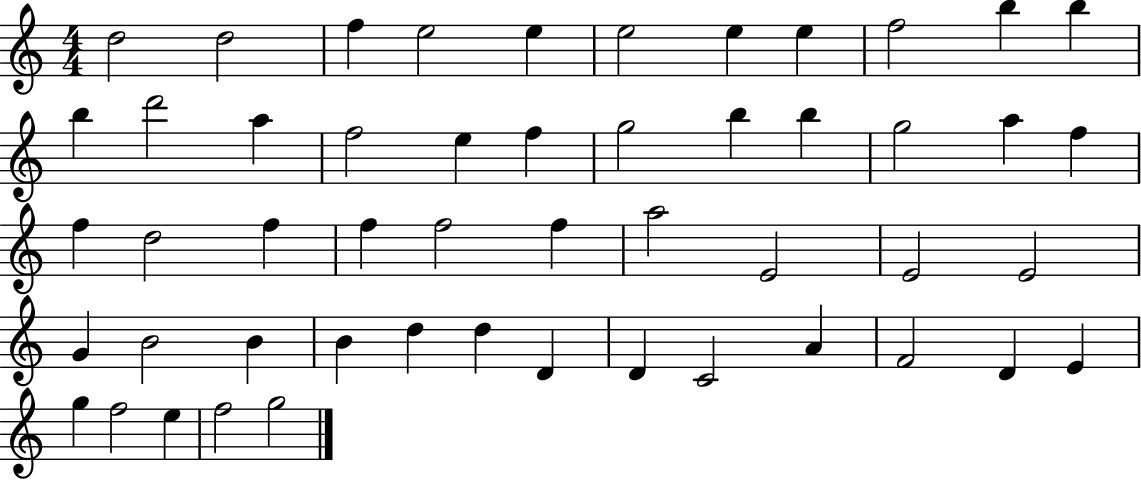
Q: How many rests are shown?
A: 0